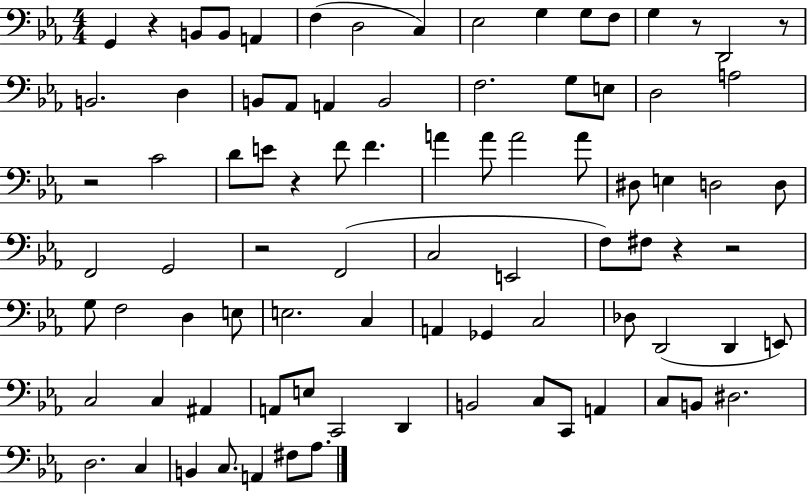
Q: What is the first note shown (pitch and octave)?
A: G2